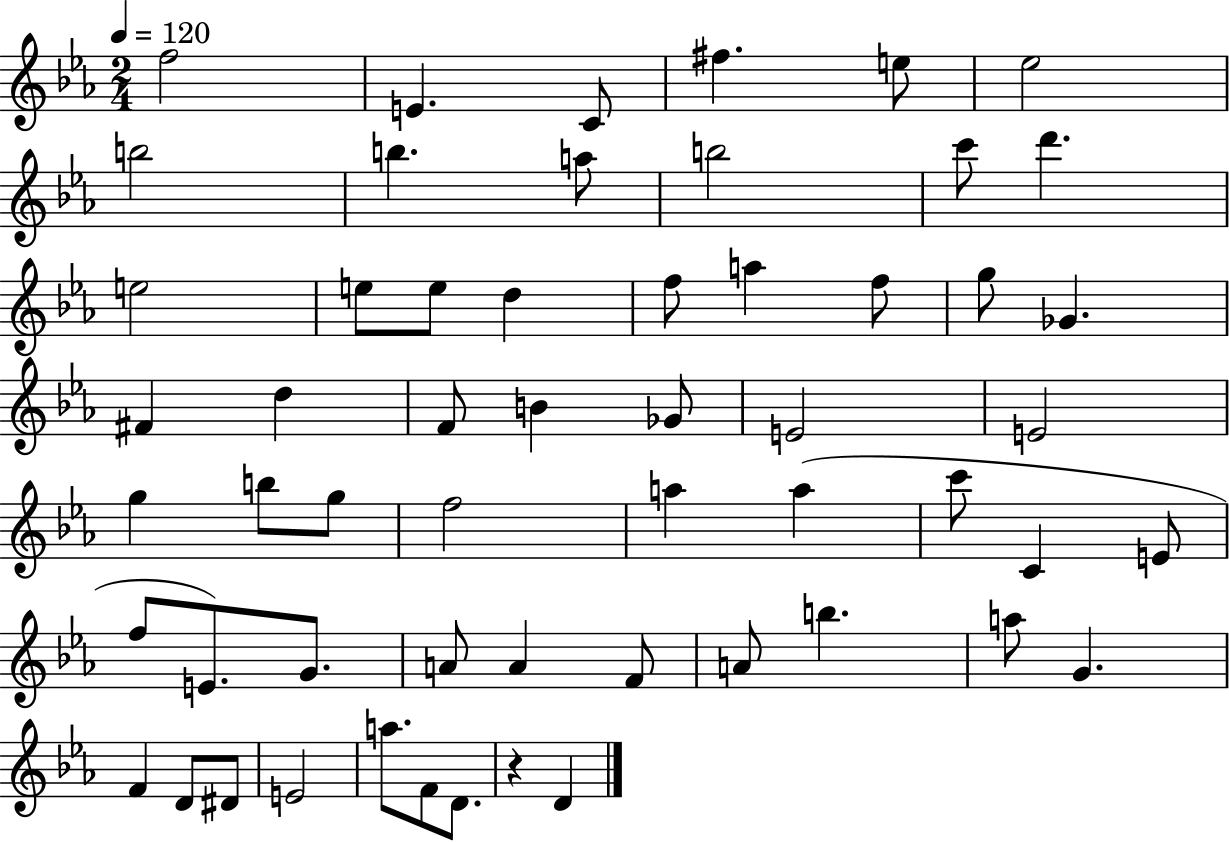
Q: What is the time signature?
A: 2/4